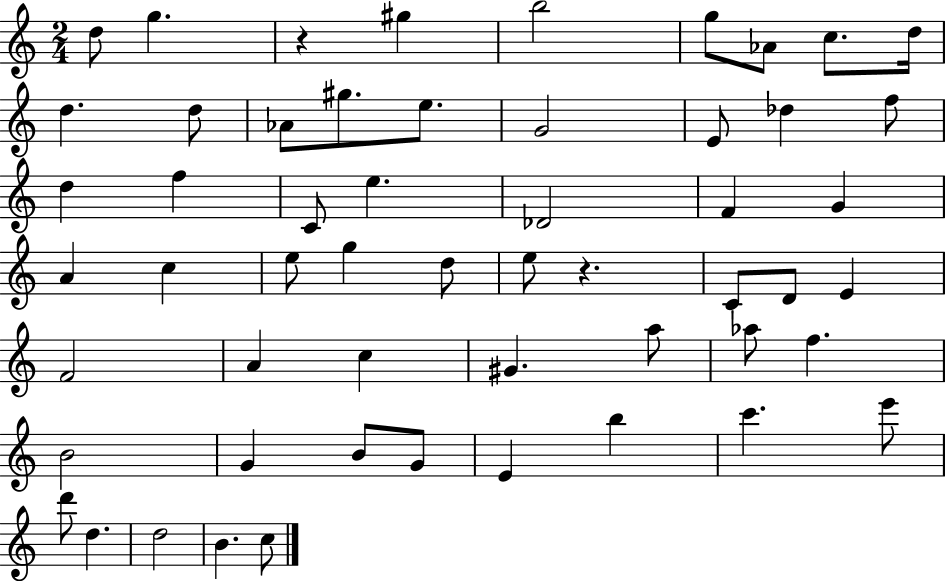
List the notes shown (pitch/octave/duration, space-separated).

D5/e G5/q. R/q G#5/q B5/h G5/e Ab4/e C5/e. D5/s D5/q. D5/e Ab4/e G#5/e. E5/e. G4/h E4/e Db5/q F5/e D5/q F5/q C4/e E5/q. Db4/h F4/q G4/q A4/q C5/q E5/e G5/q D5/e E5/e R/q. C4/e D4/e E4/q F4/h A4/q C5/q G#4/q. A5/e Ab5/e F5/q. B4/h G4/q B4/e G4/e E4/q B5/q C6/q. E6/e D6/e D5/q. D5/h B4/q. C5/e